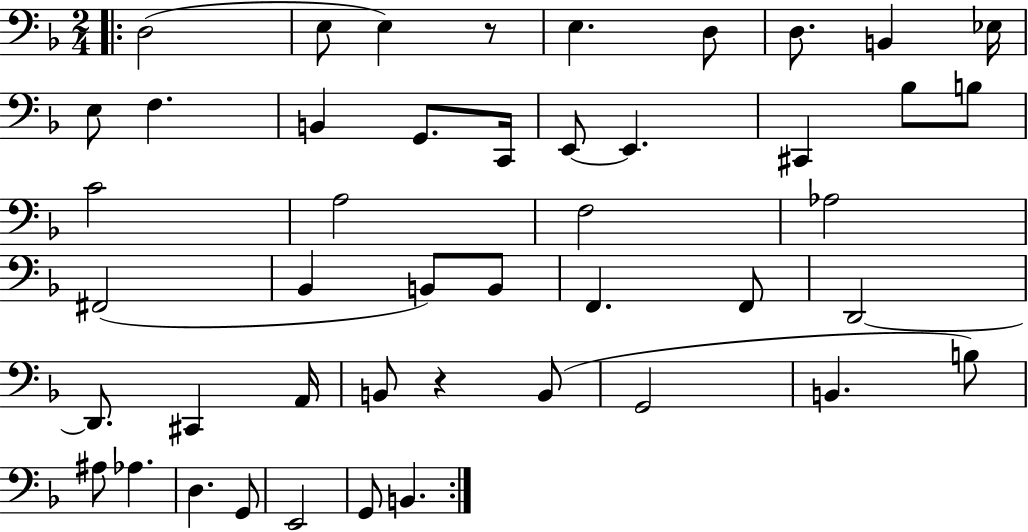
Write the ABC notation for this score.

X:1
T:
M:2/4
L:1/8
K:F clef=bass
|: (D,4 | E, E,2) z | E,3 D, | D,3/2 =B,,2 _E,/2 |
E, F,3 | =B,,2 G,,3/2 C,,/2 | E,,- E,,3 | ^C,,2 B, =B, |
C4 | A,4 | F,4 | _A,4 |
(^F,,4 | B,,2 =B,,) =B,, | F,,3 F,, | D,,4- |
D,,3/2 ^C,,2 A,,/2 | =B,, z2 (=B,, | G,,4 | =B,,3 =B,) |
^A, _A,3 | D,3 G,, | E,,4 | G,, =B,,3 :|